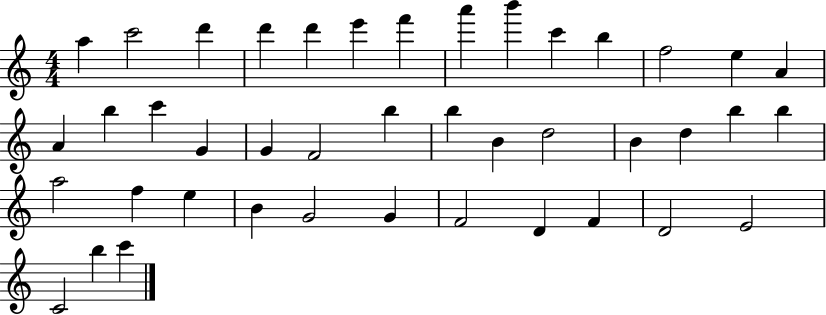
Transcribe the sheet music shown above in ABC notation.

X:1
T:
M:4/4
L:1/8
K:C
a2 c'4 d'2 | d'2 d'2 e'2 f'2 | a'2 b'2 c'2 b2 | f4 e2 A2 |
A2 b2 c'2 G2 | G2 F4 b2 | b2 B2 d4 | B2 d2 b2 b2 |
a4 f2 e2 | B2 G4 G2 | F4 D2 F2 | D4 E4 |
C4 b2 c'2 |]